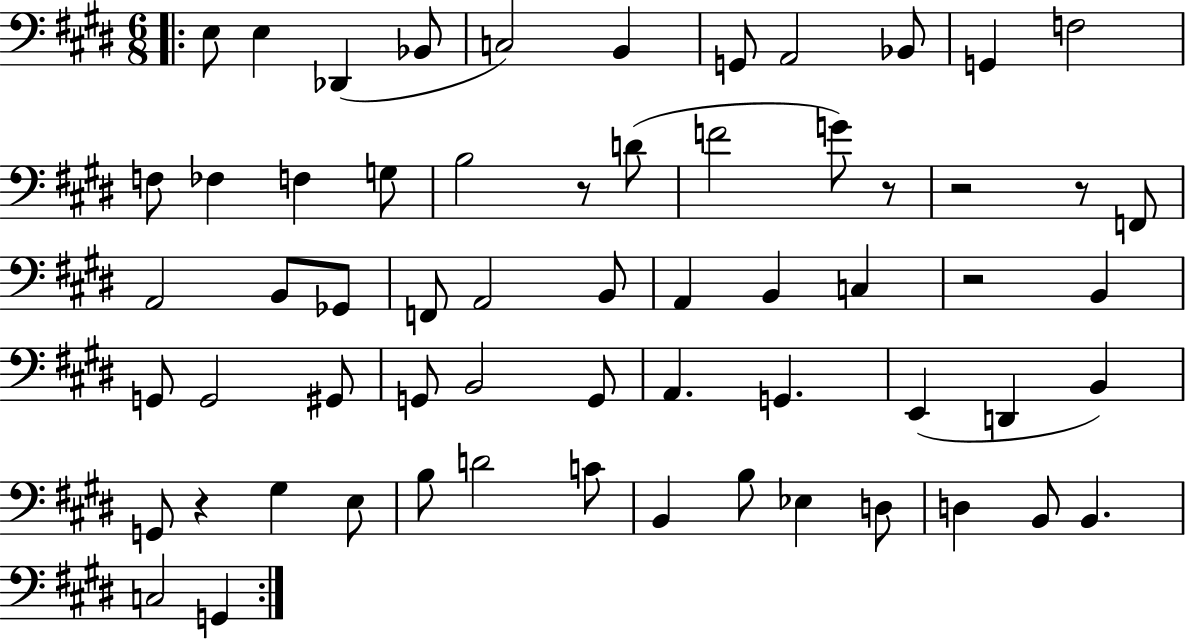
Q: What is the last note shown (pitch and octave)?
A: G2